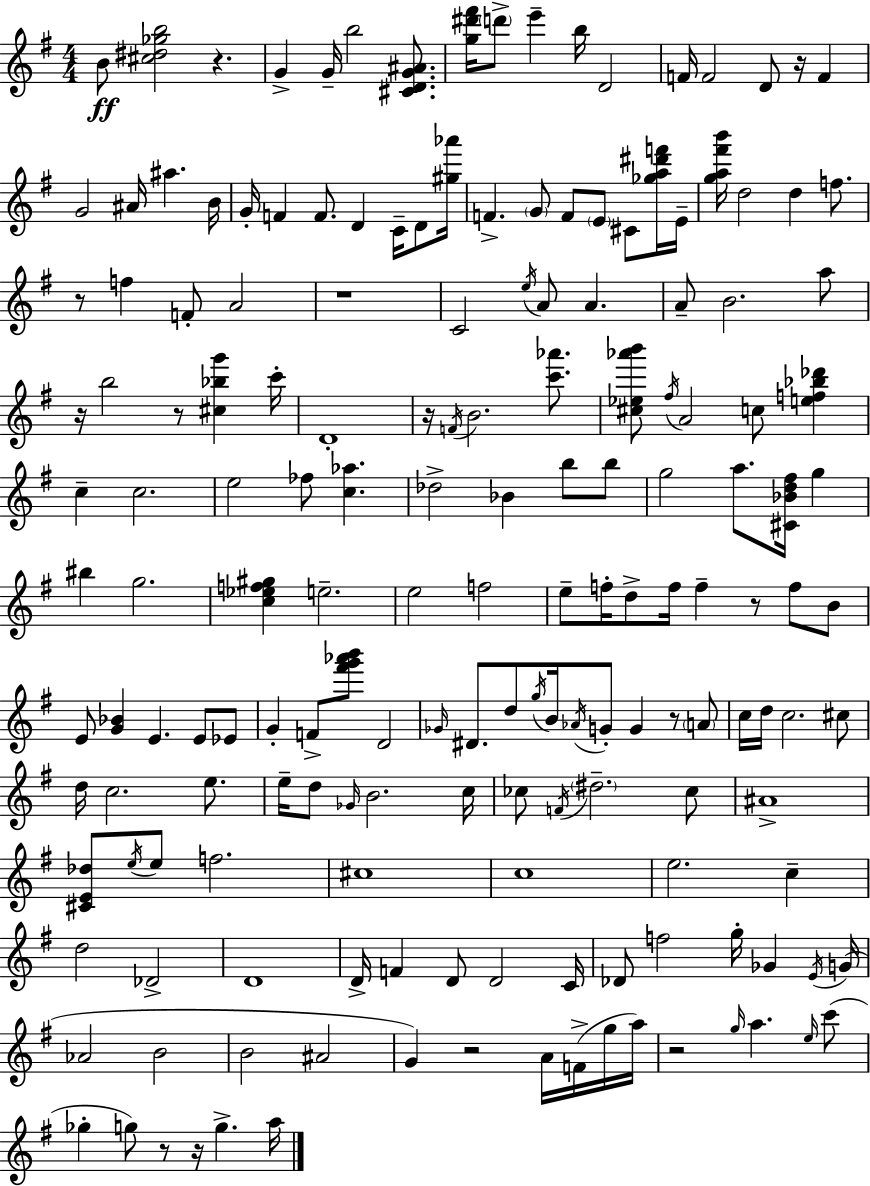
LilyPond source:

{
  \clef treble
  \numericTimeSignature
  \time 4/4
  \key g \major
  b'8\ff <cis'' dis'' ges'' b''>2 r4. | g'4-> g'16-- b''2 <cis' d' g' ais'>8. | <g'' dis''' fis'''>16 \parenthesize d'''8-> e'''4-- b''16 d'2 | f'16 f'2 d'8 r16 f'4 | \break g'2 ais'16 ais''4. b'16 | g'16-. f'4 f'8. d'4 c'16-- d'8 <gis'' aes'''>16 | f'4.-> \parenthesize g'8 f'8 \parenthesize e'8 cis'8 <ges'' a'' dis''' f'''>16 e'16-- | <g'' a'' fis''' b'''>16 d''2 d''4 f''8. | \break r8 f''4 f'8-. a'2 | r1 | c'2 \acciaccatura { e''16 } a'8 a'4. | a'8-- b'2. a''8 | \break r16 b''2 r8 <cis'' bes'' g'''>4 c'''16-. | d'1-. | r16 \acciaccatura { f'16 } b'2. <c''' aes'''>8. | <cis'' ees'' aes''' b'''>8 \acciaccatura { fis''16 } a'2 c''8 <e'' f'' bes'' des'''>4 | \break c''4-- c''2. | e''2 fes''8 <c'' aes''>4. | des''2-> bes'4 b''8 b''8 | g''2 a''8. <cis' bes' d'' fis''>16 g''4 | \break bis''4 g''2. | <c'' ees'' f'' gis''>4 e''2.-- | e''2 f''2 | e''8-- f''16-. d''8-> f''16 f''4-- r8 f''8 b'8 | \break e'8 <g' bes'>4 e'4. e'8 ees'8 | g'4-. f'8-> <fis''' g''' aes''' b'''>8 d'2 | \grace { ges'16 } dis'8. d''8 \acciaccatura { g''16 } b'16 \acciaccatura { aes'16 } g'8-. g'4 r8 \parenthesize a'8 | c''16 d''16 c''2. cis''8 | \break d''16 c''2. e''8. | e''16-- d''8 \grace { ges'16 } b'2. c''16 | ces''8 \acciaccatura { f'16 } \parenthesize dis''2.-- ces''8 | ais'1-> | \break <cis' e' des''>8 \acciaccatura { e''16 } e''8 f''2. | cis''1 | c''1 | e''2. c''4-- | \break d''2 des'2-> | d'1 | d'16-> f'4 d'8 d'2 c'16 | des'8 f''2 g''16-. ges'4 \acciaccatura { e'16 } g'16( | \break aes'2 b'2 | b'2 ais'2 | g'4) r2 a'16 f'16->( g''16 a''16) | r2 \grace { g''16 } a''4. \grace { e''16 }( c'''8 | \break ges''4-. g''8) r8 r16 g''4.-> a''16 | \bar "|."
}